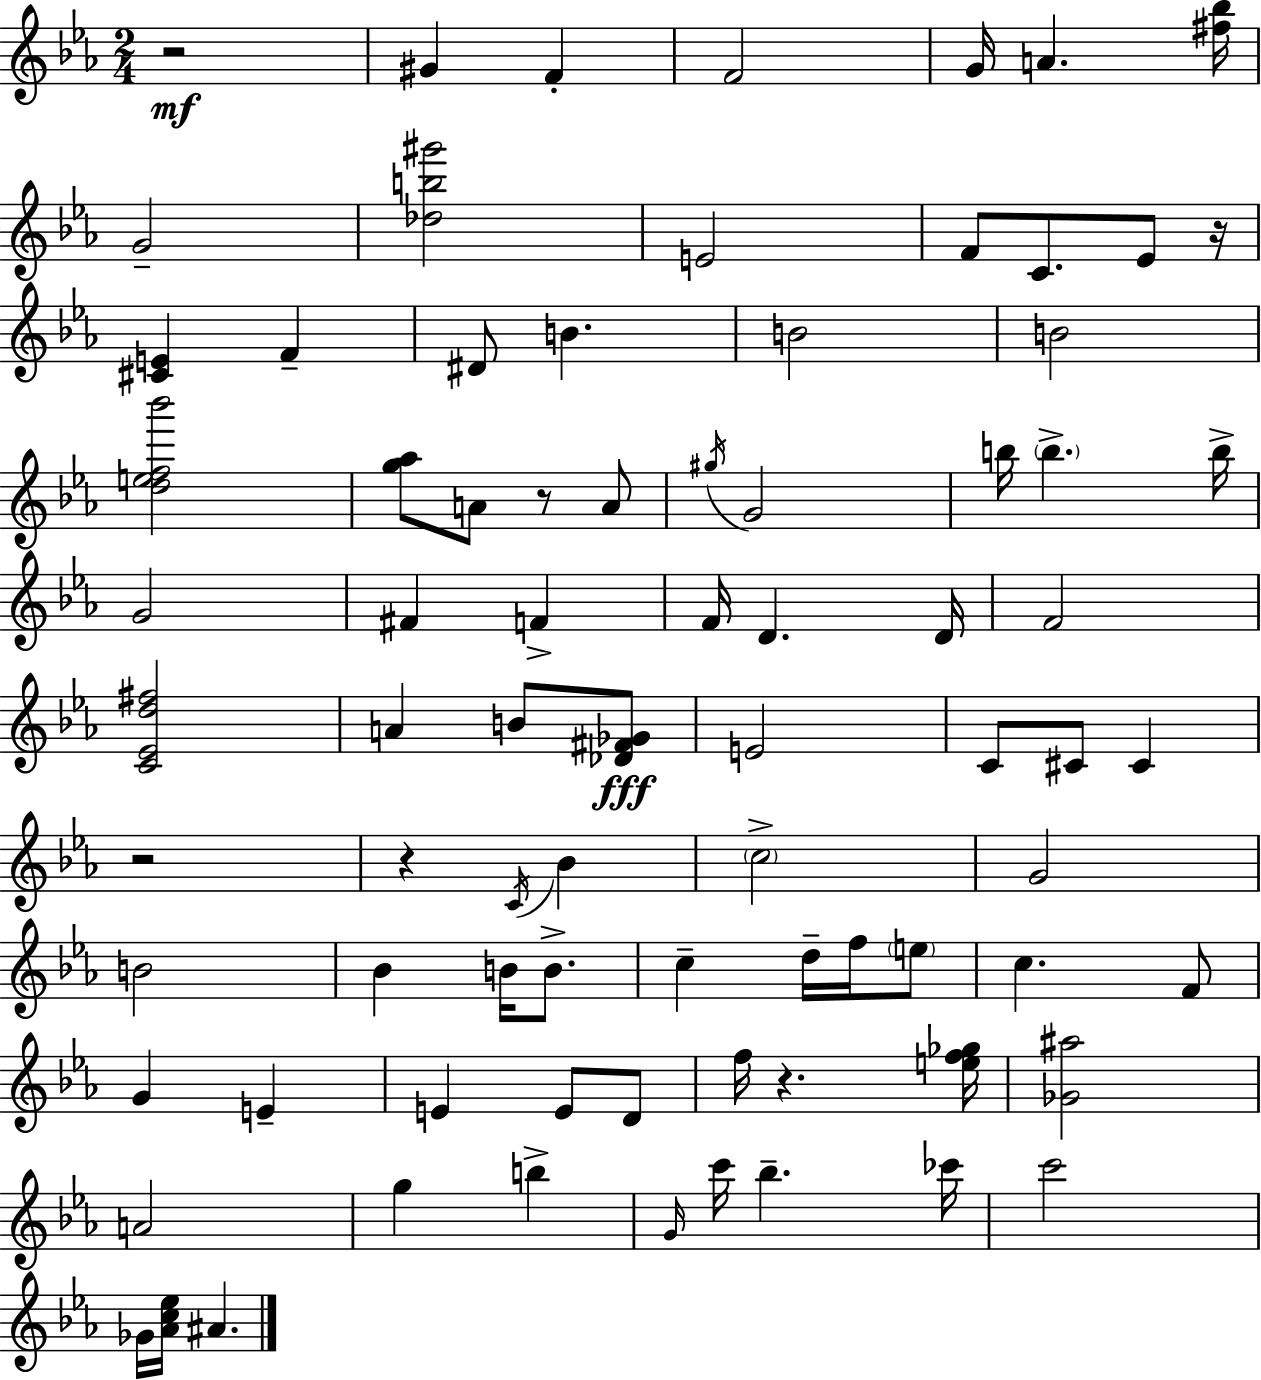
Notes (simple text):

R/h G#4/q F4/q F4/h G4/s A4/q. [F#5,Bb5]/s G4/h [Db5,B5,G#6]/h E4/h F4/e C4/e. Eb4/e R/s [C#4,E4]/q F4/q D#4/e B4/q. B4/h B4/h [D5,E5,F5,Bb6]/h [G5,Ab5]/e A4/e R/e A4/e {G#5/s} G4/h B5/s B5/q. B5/s G4/h F#4/q F4/q F4/s D4/q. D4/s F4/h [C4,Eb4,D5,F#5]/h A4/q B4/e [Db4,F#4,Gb4]/e E4/h C4/e C#4/e C#4/q R/h R/q {C4/s} Bb4/q C5/h G4/h B4/h Bb4/q B4/s B4/e. C5/q D5/s F5/s E5/e C5/q. F4/e G4/q E4/q E4/q E4/e D4/e F5/s R/q. [E5,F5,Gb5]/s [Gb4,A#5]/h A4/h G5/q B5/q {G4/s} C6/s Bb5/q. Cb6/s C6/h Gb4/s [Ab4,C5,Eb5]/s A#4/q.